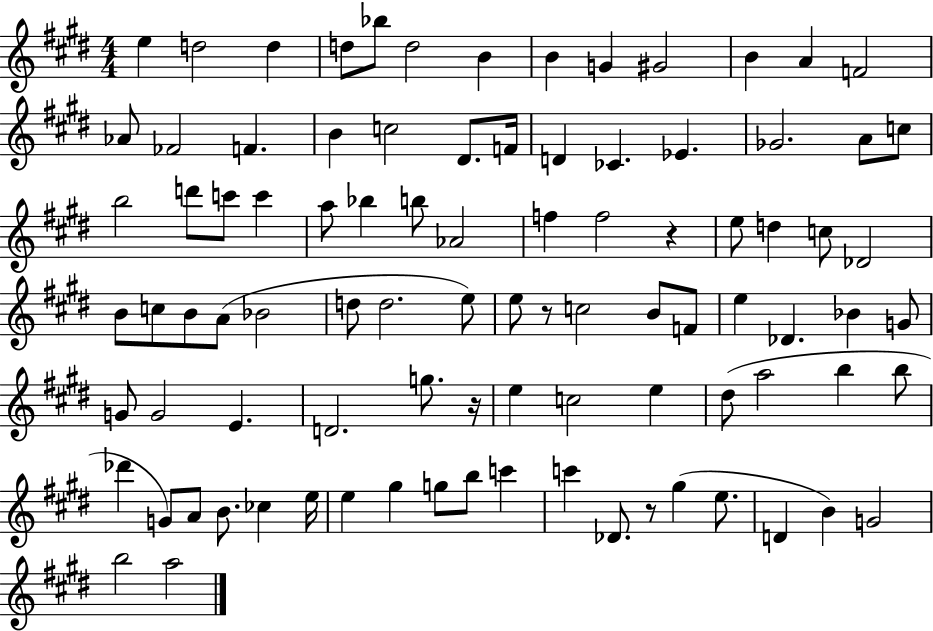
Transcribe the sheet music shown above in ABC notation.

X:1
T:
M:4/4
L:1/8
K:E
e2 =d4 =d2 | =d _b =d4 =B2 | B2 =G2 ^G4 | B2 A2 =F4 |
_A _F4 =F3 | B2 =c4 D3/2 =F/2 | =D2 _C3 _E3 | _G6 A =c |
b4 =d' =c' =c'2 | a _b2 =b _A4 | =f2 =f4 z2 | e =d2 =c _D4 |
B =c B (A _B4 | =d =d6 e) | e z =c4 B =F | e2 _D3 _B2 =G |
=G =G4 E3 | =D6 =g3/2 z/2 | e2 =c4 e2 | (d a4 b2 b |
_d'2 =G) A B3/2 _c2 e/2 | e2 g2 =g b =c'2 | =c'2 _D3/2 z (g2 e3/2 | =D2 B2) =G4 |
b4 a4 |]